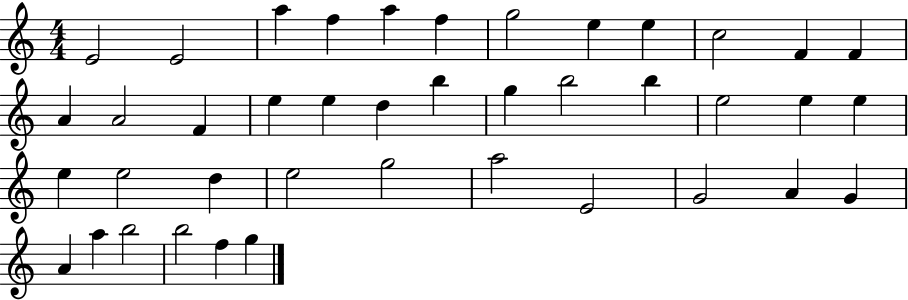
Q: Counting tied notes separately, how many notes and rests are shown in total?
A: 41